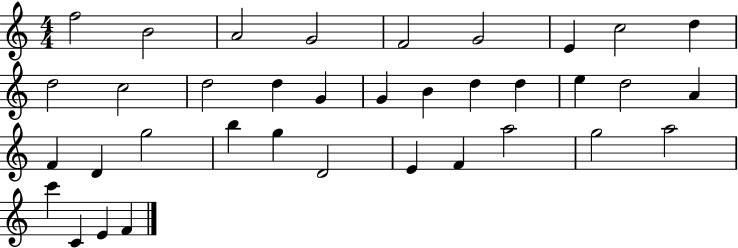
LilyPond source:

{
  \clef treble
  \numericTimeSignature
  \time 4/4
  \key c \major
  f''2 b'2 | a'2 g'2 | f'2 g'2 | e'4 c''2 d''4 | \break d''2 c''2 | d''2 d''4 g'4 | g'4 b'4 d''4 d''4 | e''4 d''2 a'4 | \break f'4 d'4 g''2 | b''4 g''4 d'2 | e'4 f'4 a''2 | g''2 a''2 | \break c'''4 c'4 e'4 f'4 | \bar "|."
}